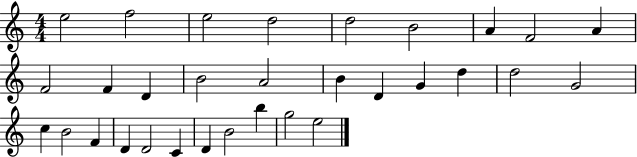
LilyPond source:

{
  \clef treble
  \numericTimeSignature
  \time 4/4
  \key c \major
  e''2 f''2 | e''2 d''2 | d''2 b'2 | a'4 f'2 a'4 | \break f'2 f'4 d'4 | b'2 a'2 | b'4 d'4 g'4 d''4 | d''2 g'2 | \break c''4 b'2 f'4 | d'4 d'2 c'4 | d'4 b'2 b''4 | g''2 e''2 | \break \bar "|."
}